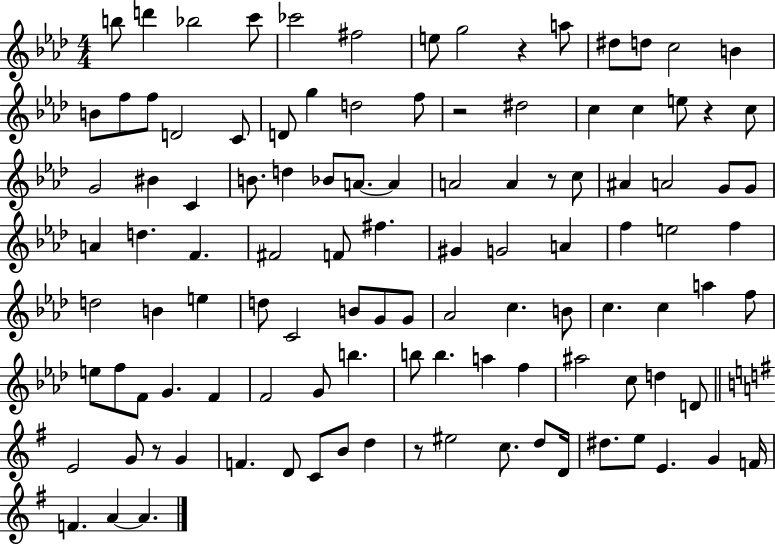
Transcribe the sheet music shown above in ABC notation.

X:1
T:
M:4/4
L:1/8
K:Ab
=b =d'2 _b4 c' | _c'4 ^f4 | =e g4 z2 =a | ^d =d c4 =B2 |
=B f f =D4 C | =D g2 =d4 f | z4 ^d4 | c2 c2 =e z2 c |
G4 ^B2 C2 | =B3/2 =d2 _B =A3/2- =A2 | =A4 =A2 z c | ^A2 =A4 G G |
=A2 =d3 F3 | ^F4 =F ^f3 | ^G2 =G4 =A2 | f2 =e4 f2 |
=d4 =B2 =e2 | =d C4 =B G G | A4 c3 =B | c3 c2 =a2 f |
=e f F G3 F2 | F4 G =b3 | =b =b3 =a2 f2 | ^a4 c =d2 =D ||
K:Em
E4 G z G2 | =F3 D C B d2 | z ^e4 c3/2 d D/2 | ^d3/2 e E3 G2 =F/2 |
=F3 A2- A3 |]